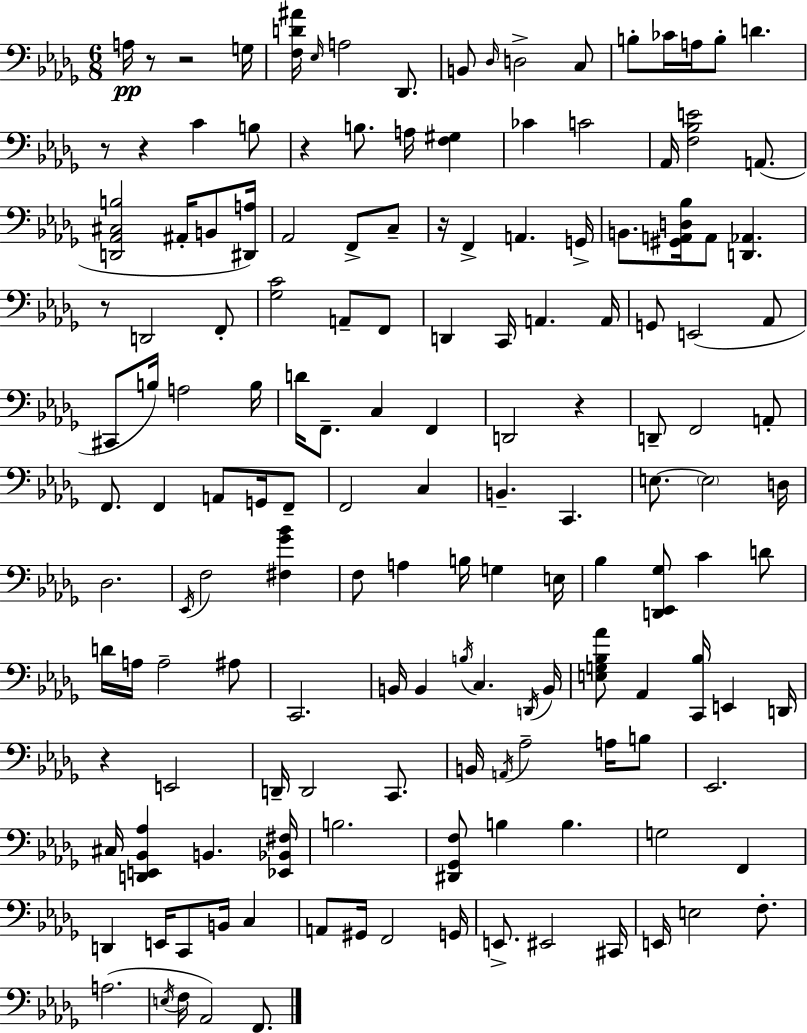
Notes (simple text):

A3/s R/e R/h G3/s [F3,D4,A#4]/s {Eb3/s} A3/h Db2/e. B2/e {Db3/s} D3/h C3/e B3/e Cb4/s A3/s B3/e D4/q. R/e R/q C4/q B3/e R/q B3/e. A3/s [F3,G#3]/q Cb4/q C4/h Ab2/s [F3,Bb3,E4]/h A2/e. [D2,Ab2,C#3,B3]/h A#2/s B2/e [D#2,A3]/s Ab2/h F2/e C3/e R/s F2/q A2/q. G2/s B2/e. [G#2,A2,D3,Bb3]/s A2/e [D2,Ab2]/q. R/e D2/h F2/e [Gb3,C4]/h A2/e F2/e D2/q C2/s A2/q. A2/s G2/e E2/h Ab2/e C#2/e B3/s A3/h B3/s D4/s F2/e. C3/q F2/q D2/h R/q D2/e F2/h A2/e F2/e. F2/q A2/e G2/s F2/e F2/h C3/q B2/q. C2/q. E3/e. E3/h D3/s Db3/h. {Eb2/s} F3/h [F#3,Gb4,Bb4]/q F3/e A3/q B3/s G3/q E3/s Bb3/q [D2,Eb2,Gb3]/e C4/q D4/e D4/s A3/s A3/h A#3/e C2/h. B2/s B2/q {B3/s} C3/q. {D2/s} B2/s [E3,G3,Bb3,Ab4]/e Ab2/q [C2,Bb3]/s E2/q D2/s R/q E2/h D2/s D2/h C2/e. B2/s {A2/s} Ab3/h A3/s B3/e Eb2/h. C#3/s [D2,E2,Bb2,Ab3]/q B2/q. [Eb2,Bb2,F#3]/s B3/h. [D#2,Gb2,F3]/e B3/q B3/q. G3/h F2/q D2/q E2/s C2/e B2/s C3/q A2/e G#2/s F2/h G2/s E2/e. E#2/h C#2/s E2/s E3/h F3/e. A3/h. {E3/s} F3/s Ab2/h F2/e.